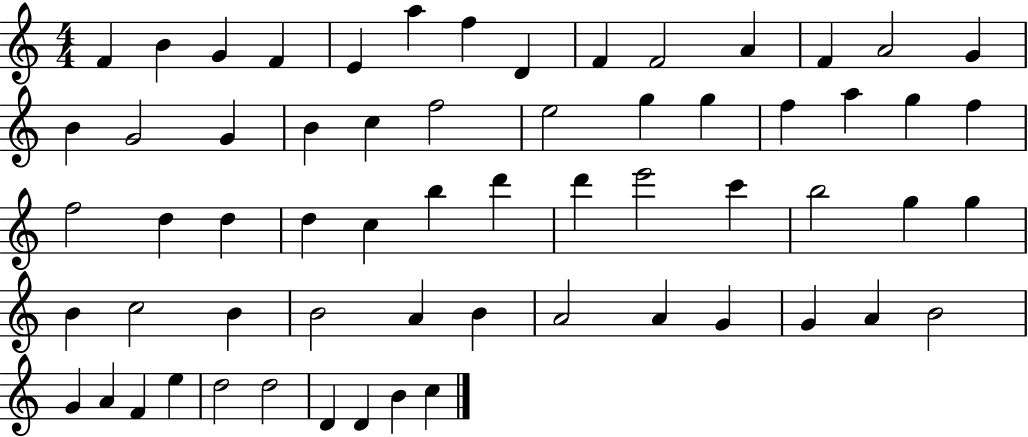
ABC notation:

X:1
T:
M:4/4
L:1/8
K:C
F2 B2 G2 F2 | E2 a2 f2 D2 | F2 F4 A2 | F2 A4 G2 |
B2 G4 G2 | B2 c2 f4 | e4 g2 g2 | f2 a2 g2 f2 |
f4 d2 d2 | d2 c2 b2 d'2 | d'2 e'4 c'2 | b4 g2 g2 |
B2 c4 B2 | B4 A2 B2 | A4 A2 G2 | G2 A2 B4 |
G2 A2 F2 e2 | d4 d4 | D2 D2 B2 c2 |]